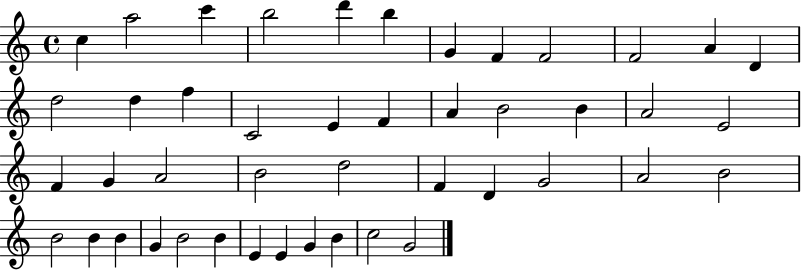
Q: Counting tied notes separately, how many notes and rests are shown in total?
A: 45